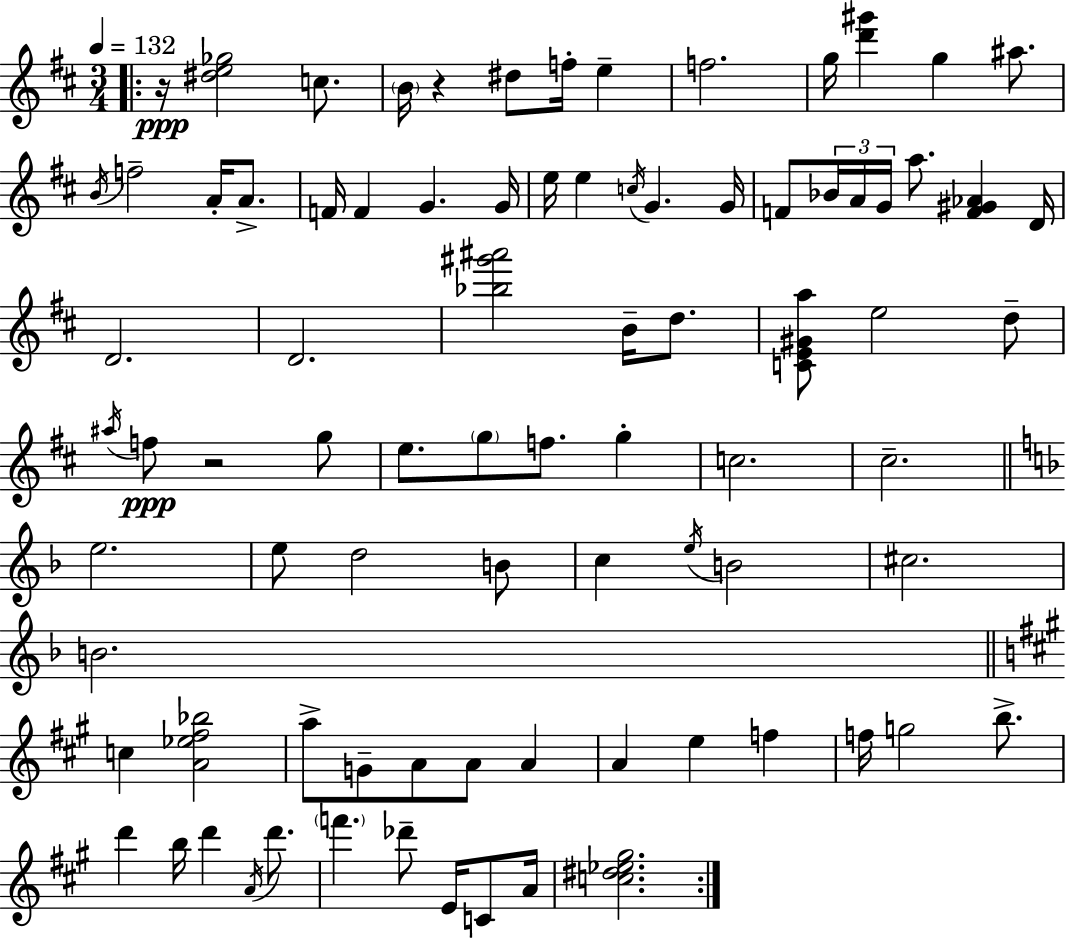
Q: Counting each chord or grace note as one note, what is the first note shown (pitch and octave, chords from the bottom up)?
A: [D#5,E5,Gb5]